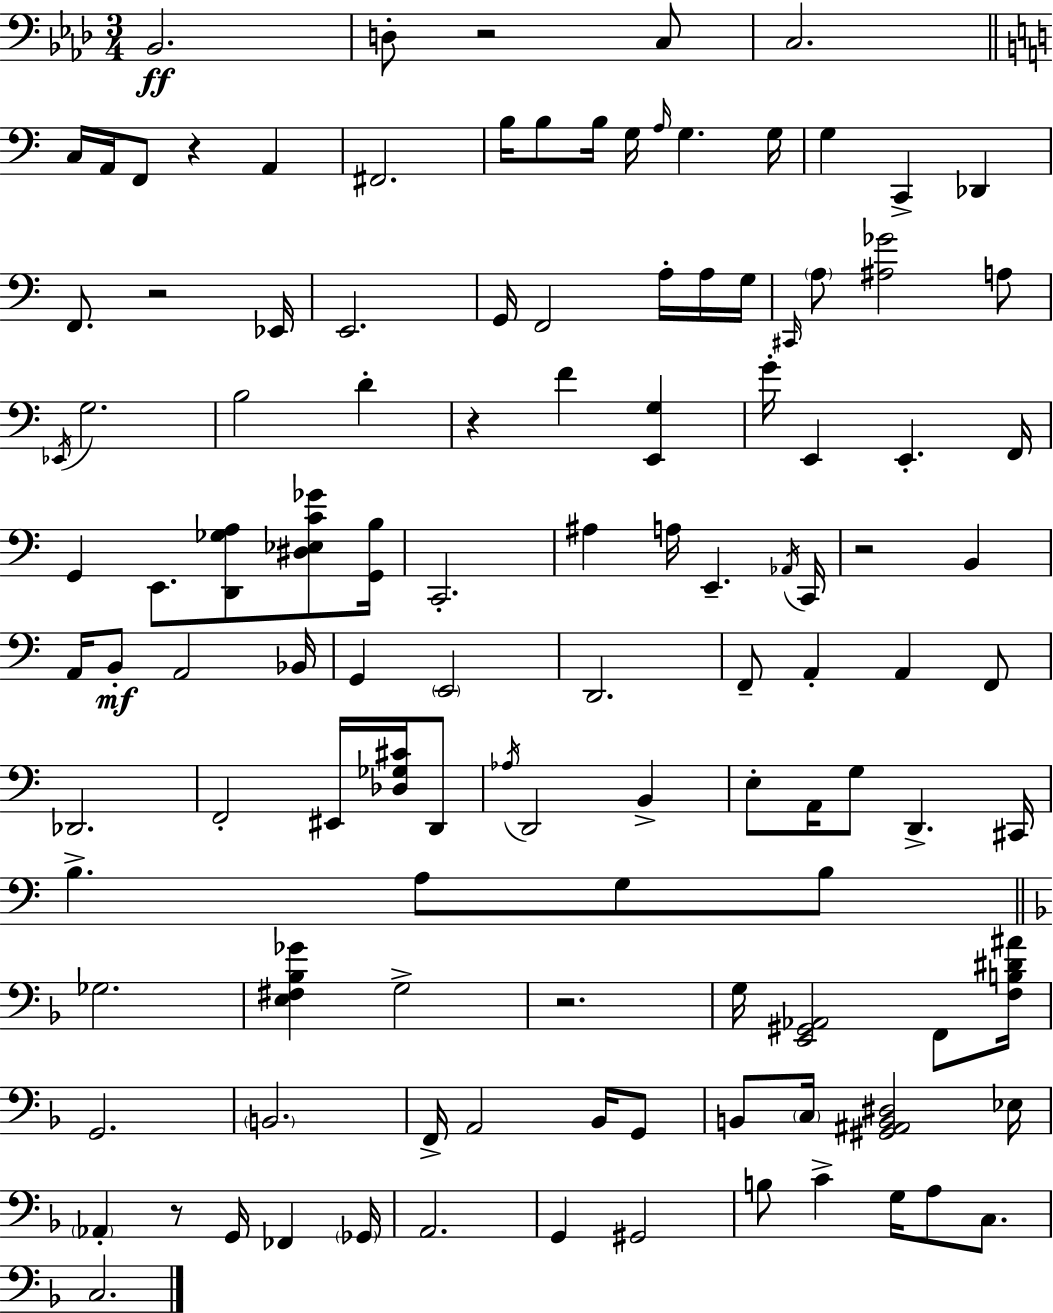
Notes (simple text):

Bb2/h. D3/e R/h C3/e C3/h. C3/s A2/s F2/e R/q A2/q F#2/h. B3/s B3/e B3/s G3/s {A3/s} G3/q. G3/s G3/q C2/q Db2/q F2/e. R/h Eb2/s E2/h. G2/s F2/h A3/s A3/s G3/s {C#2/s} A3/e [A#3,Gb4]/h A3/e {Eb2/s} G3/h. B3/h D4/q R/q F4/q [E2,G3]/q G4/s E2/q E2/q. F2/s G2/q E2/e. [D2,Gb3,A3]/e [D#3,Eb3,C4,Gb4]/e [G2,B3]/s C2/h. A#3/q A3/s E2/q. {Ab2/s} C2/s R/h B2/q A2/s B2/e A2/h Bb2/s G2/q E2/h D2/h. F2/e A2/q A2/q F2/e Db2/h. F2/h E#2/s [Db3,Gb3,C#4]/s D2/e {Ab3/s} D2/h B2/q E3/e A2/s G3/e D2/q. C#2/s B3/q. A3/e G3/e B3/e Gb3/h. [E3,F#3,Bb3,Gb4]/q G3/h R/h. G3/s [E2,G#2,Ab2]/h F2/e [F3,B3,D#4,A#4]/s G2/h. B2/h. F2/s A2/h Bb2/s G2/e B2/e C3/s [G#2,A#2,B2,D#3]/h Eb3/s Ab2/q R/e G2/s Fb2/q Gb2/s A2/h. G2/q G#2/h B3/e C4/q G3/s A3/e C3/e. C3/h.